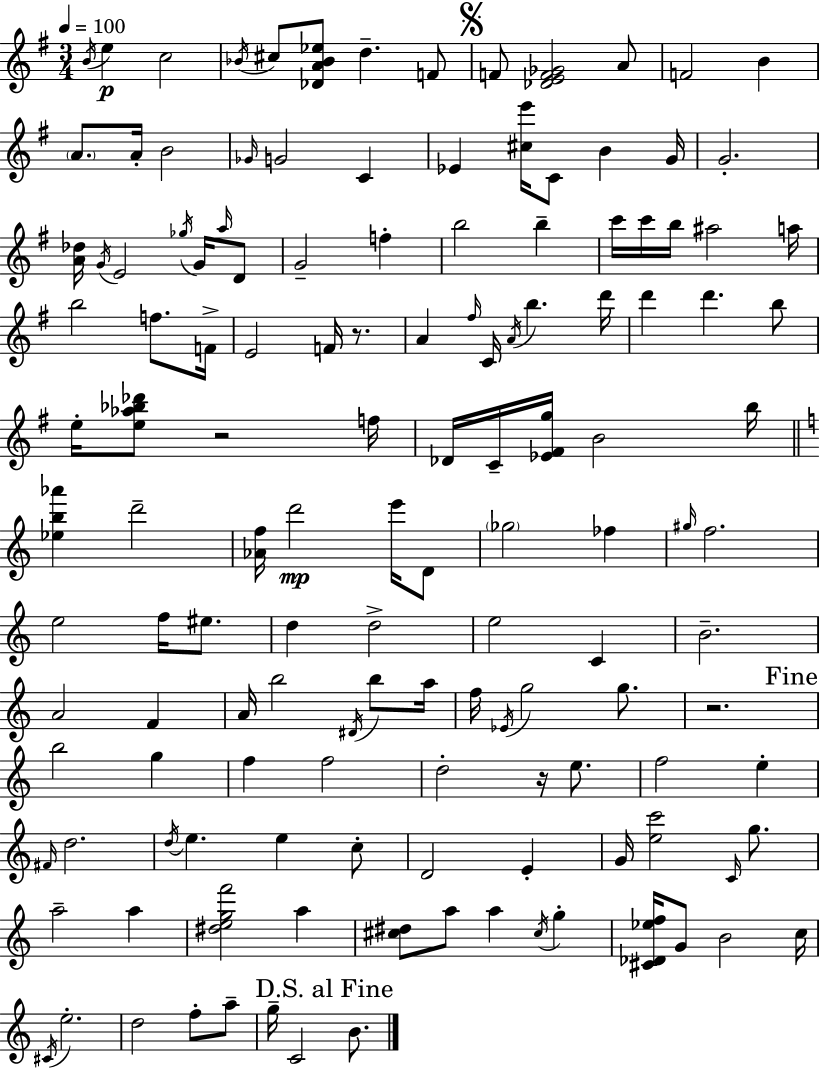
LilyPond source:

{
  \clef treble
  \numericTimeSignature
  \time 3/4
  \key g \major
  \tempo 4 = 100
  \acciaccatura { b'16 }\p e''4 c''2 | \acciaccatura { bes'16 } cis''8 <des' a' bes' ees''>8 d''4.-- f'8 | \mark \markup { \musicglyph "scripts.segno" } f'8 <des' e' f' ges'>2 a'8 | f'2 b'4 | \break \parenthesize a'8. a'16-. b'2 | \grace { ges'16 } g'2 c'4 | ees'4 <cis'' e'''>16 c'8 b'4 g'16 | g'2.-. | \break <a' des''>16 \acciaccatura { g'16 } e'2 \acciaccatura { ges''16 } g'16 \grace { a''16 } d'8 | g'2-- f''4-. | b''2 b''4-- | c'''16 c'''16 b''16 ais''2 a''16 | \break b''2 f''8. f'16-> | e'2 f'16 r8. | a'4 \grace { fis''16 } c'16 \acciaccatura { a'16 } b''4. d'''16 | d'''4 d'''4. b''8 | \break e''16-. <e'' aes'' bes'' des'''>8 r2 f''16 | des'16 c'16-- <ees' fis' g''>16 b'2 b''16 | \bar "||" \break \key a \minor <ees'' b'' aes'''>4 d'''2-- | <aes' f''>16 d'''2\mp e'''16 d'8 | \parenthesize ges''2 fes''4 | \grace { gis''16 } f''2. | \break e''2 f''16 eis''8. | d''4 d''2-> | e''2 c'4 | b'2.-- | \break a'2 f'4 | a'16 b''2 \acciaccatura { dis'16 } b''8 a''16 | f''16 \acciaccatura { ees'16 } g''2 g''8. | r2. | \break \once \override Score.RehearsalMark.break-visibility = #begin-of-line-invisible \once \override Score.RehearsalMark.self-alignment-X = #RIGHT \mark "Fine" b''2 g''4 | f''4 f''2 | d''2-. r16 e''8. | f''2 e''4-. | \break \grace { fis'16 } d''2. | \acciaccatura { d''16 } e''4. e''4 c''8-. | d'2 e'4-. | g'16 <e'' c'''>2 \grace { c'16 } g''8. | \break a''2-- a''4 | <dis'' e'' g'' f'''>2 a''4 | <cis'' dis''>8 a''8 a''4 \acciaccatura { cis''16 } g''4-. | <cis' des' ees'' f''>16 g'8 b'2 c''16 | \break \acciaccatura { cis'16 } e''2.-. | d''2 f''8-. a''8-- | g''16-- c'2 b'8. | \once \override Score.RehearsalMark.break-visibility = #begin-of-line-invisible \once \override Score.RehearsalMark.self-alignment-X = #RIGHT \mark "D.S. al Fine" \bar "|."
}